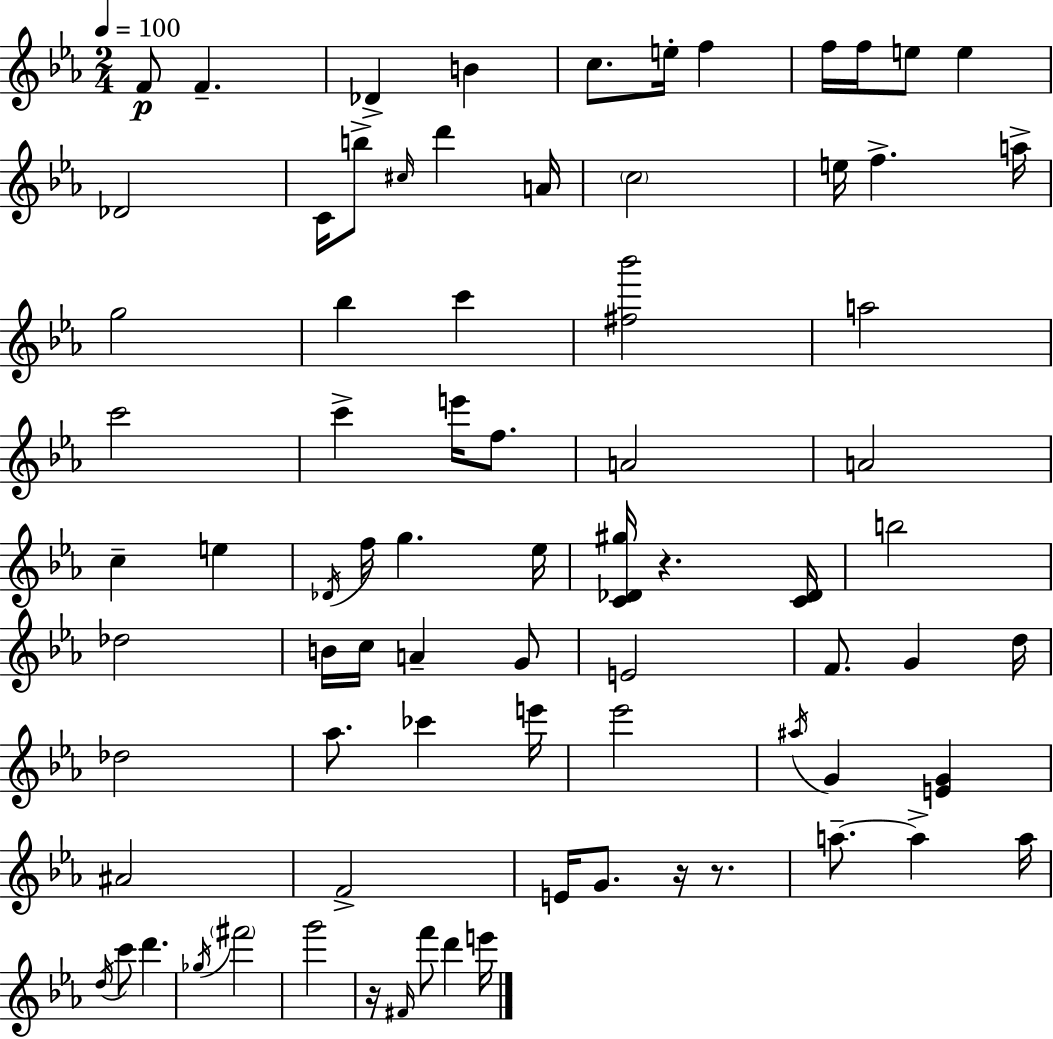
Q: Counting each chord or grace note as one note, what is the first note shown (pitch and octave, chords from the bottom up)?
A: F4